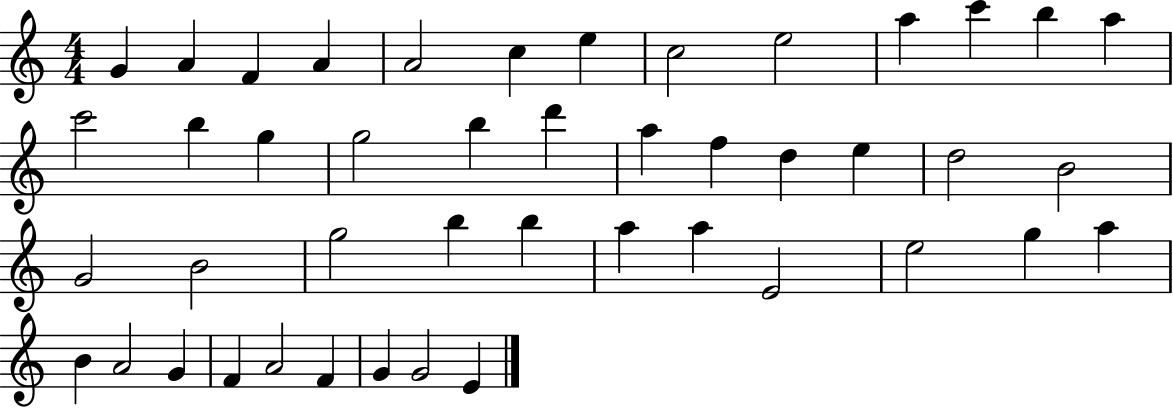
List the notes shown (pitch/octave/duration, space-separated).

G4/q A4/q F4/q A4/q A4/h C5/q E5/q C5/h E5/h A5/q C6/q B5/q A5/q C6/h B5/q G5/q G5/h B5/q D6/q A5/q F5/q D5/q E5/q D5/h B4/h G4/h B4/h G5/h B5/q B5/q A5/q A5/q E4/h E5/h G5/q A5/q B4/q A4/h G4/q F4/q A4/h F4/q G4/q G4/h E4/q